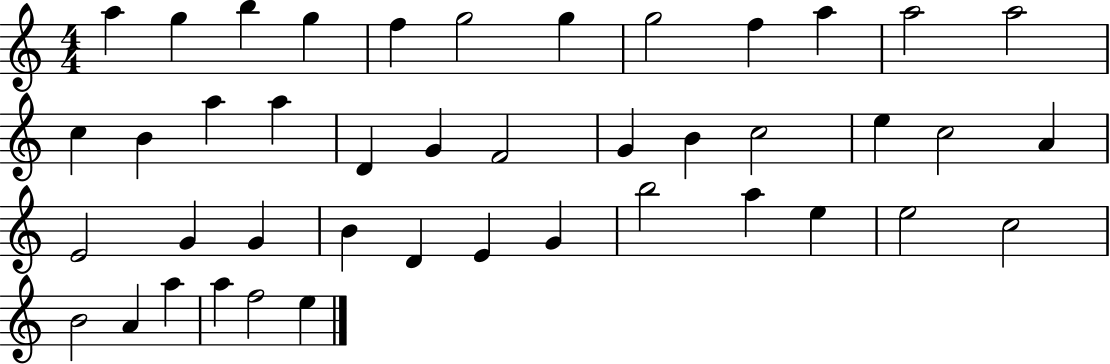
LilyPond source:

{
  \clef treble
  \numericTimeSignature
  \time 4/4
  \key c \major
  a''4 g''4 b''4 g''4 | f''4 g''2 g''4 | g''2 f''4 a''4 | a''2 a''2 | \break c''4 b'4 a''4 a''4 | d'4 g'4 f'2 | g'4 b'4 c''2 | e''4 c''2 a'4 | \break e'2 g'4 g'4 | b'4 d'4 e'4 g'4 | b''2 a''4 e''4 | e''2 c''2 | \break b'2 a'4 a''4 | a''4 f''2 e''4 | \bar "|."
}